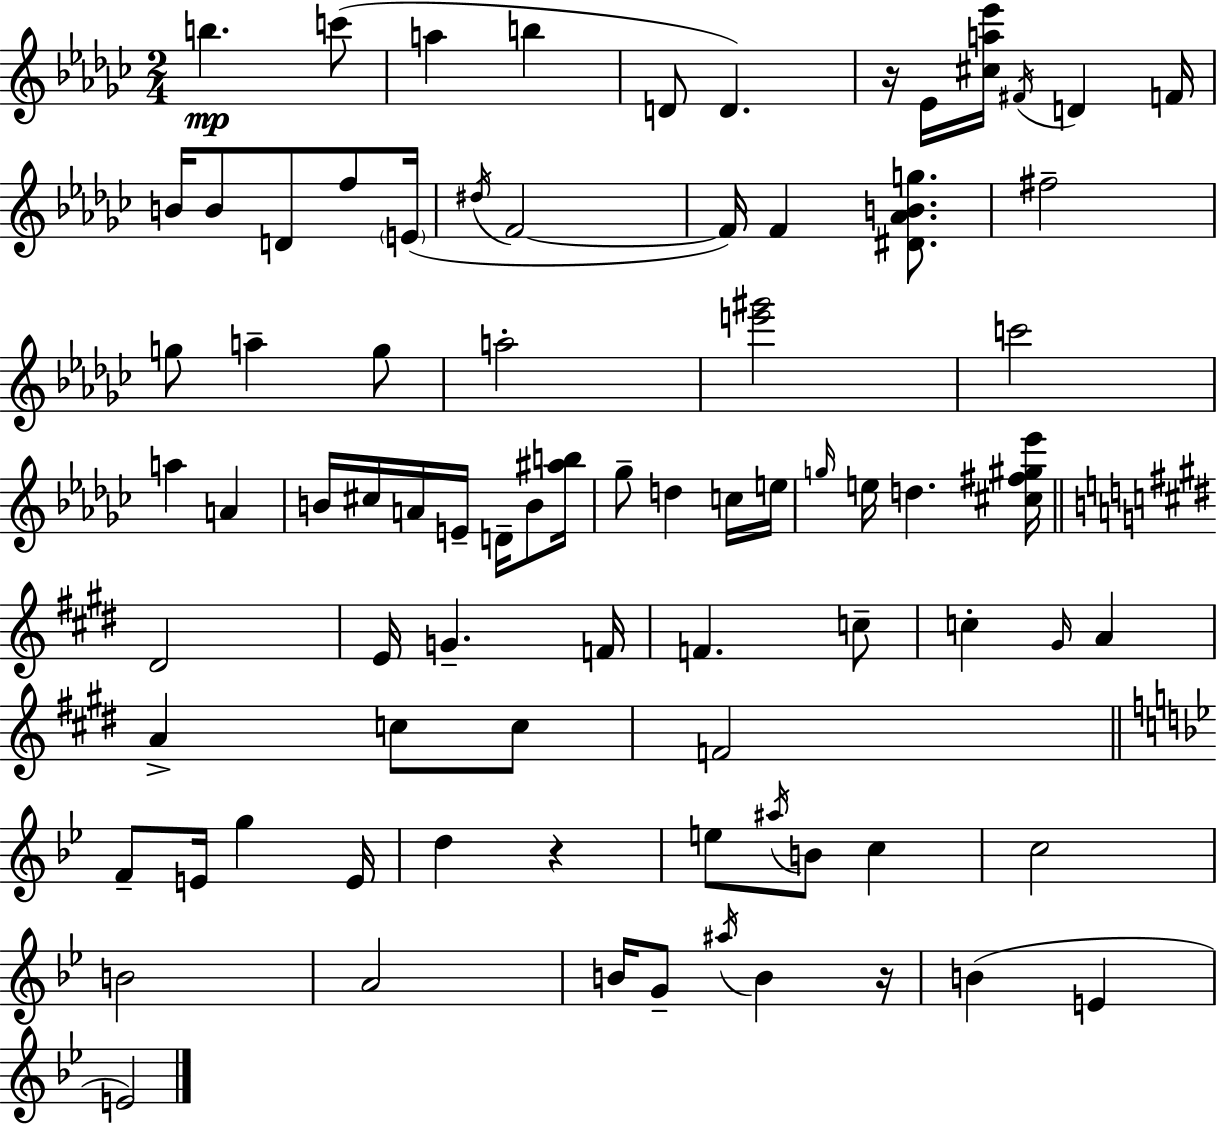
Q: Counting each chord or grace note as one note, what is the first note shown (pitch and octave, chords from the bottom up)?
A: B5